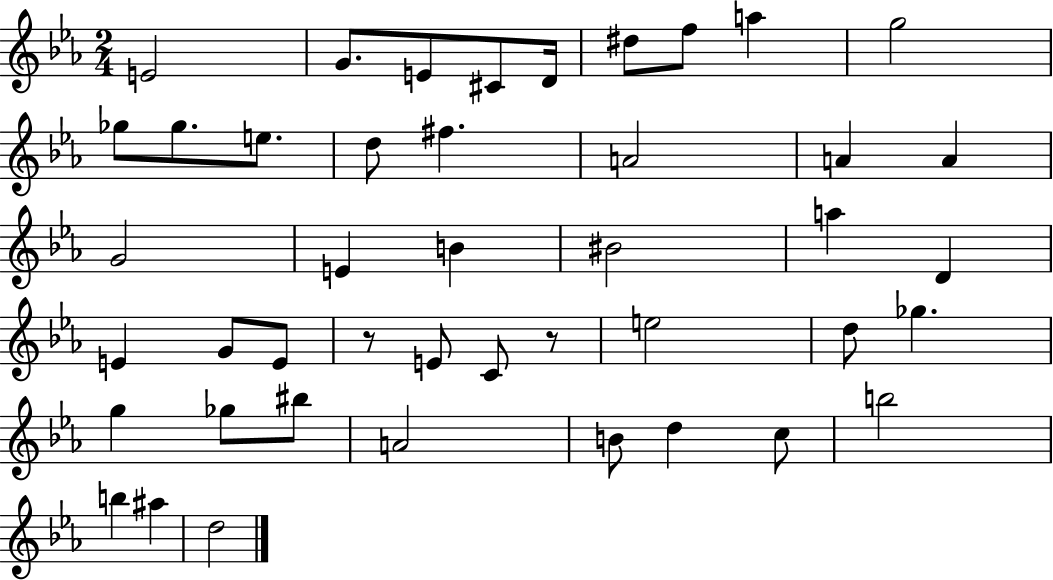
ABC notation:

X:1
T:
M:2/4
L:1/8
K:Eb
=E4 | G3/2 =E ^C D/2 | ^d f =a2 | g4 |
_g _g3/2 =e3/2 | d ^f3 | =A4 | =A2 =A2 |
G4 | =E2 =B2 | ^B4 | =a2 D2 |
=E2 G =E | z =E C z | =e4 | d _g3 |
g2 _g ^b | =A4 | =B d2 c | =b4 |
=b2 ^a2 | d4 |]